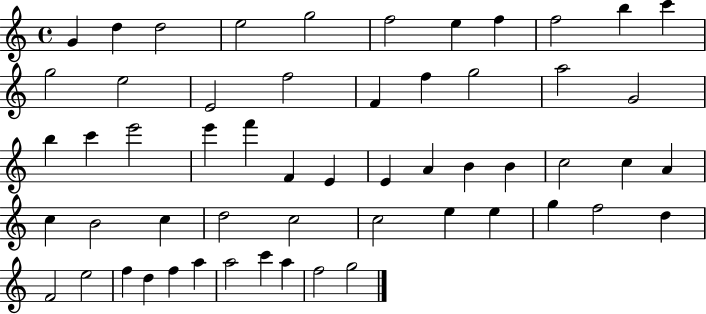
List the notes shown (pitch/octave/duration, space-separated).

G4/q D5/q D5/h E5/h G5/h F5/h E5/q F5/q F5/h B5/q C6/q G5/h E5/h E4/h F5/h F4/q F5/q G5/h A5/h G4/h B5/q C6/q E6/h E6/q F6/q F4/q E4/q E4/q A4/q B4/q B4/q C5/h C5/q A4/q C5/q B4/h C5/q D5/h C5/h C5/h E5/q E5/q G5/q F5/h D5/q F4/h E5/h F5/q D5/q F5/q A5/q A5/h C6/q A5/q F5/h G5/h